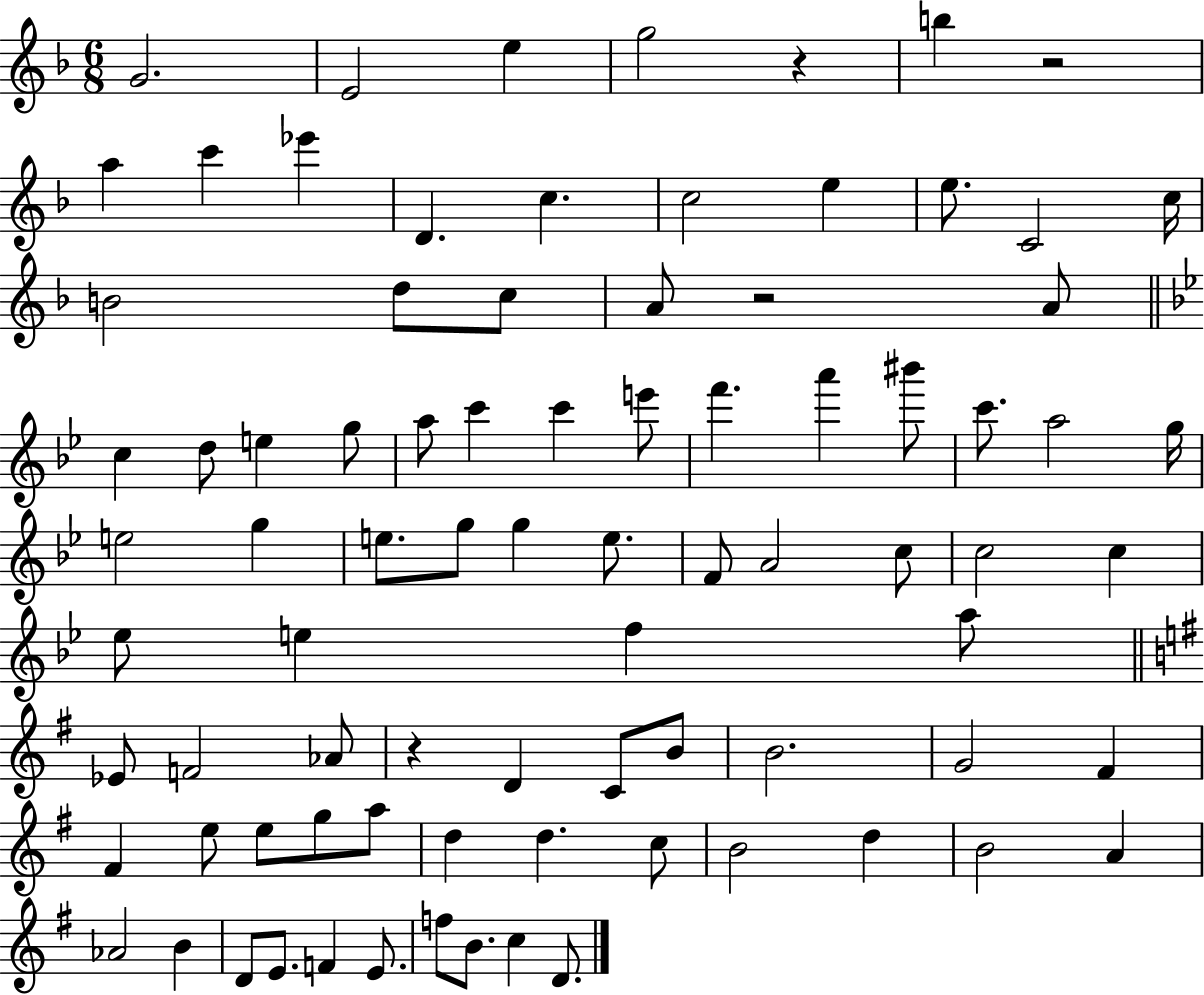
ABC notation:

X:1
T:
M:6/8
L:1/8
K:F
G6 | E4 e2 | g4 z2 | =b2 z4 |
a2 c'2 _e'2 | D3 c3 | c4 e2 | e3/2 C4 c/2 |
=B4 d c | A z4 A ||
K:Gm
c2 d =e2 g | a c'2 c'2 =e' | f'3 a'2 ^b' | c'3/2 a4 g/2 |
=e4 g2 | =e3/2 g g2 =e3/2 | F A4 c | c4 c2 |
e =e2 f2 a ||
K:G
_E =F4 _A | z2 D2 C B | B6 | G4 F2 |
F2 e e g a | d2 d3 c | B4 d2 | B4 A2 |
_A4 B2 | D E3/2 =F2 E3/2 | =f B3/2 c2 D3/2 |]